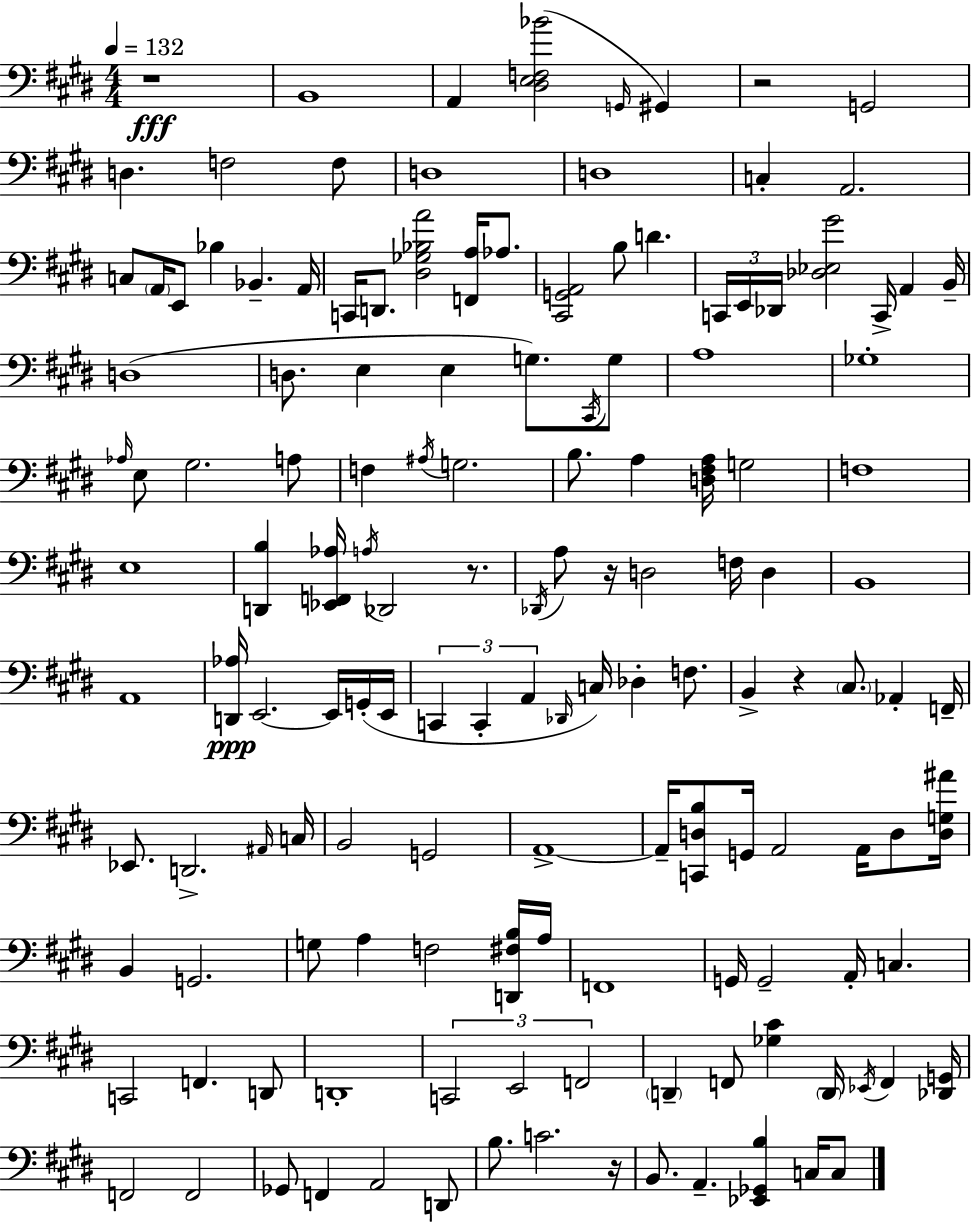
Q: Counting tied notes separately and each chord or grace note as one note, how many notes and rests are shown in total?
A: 142